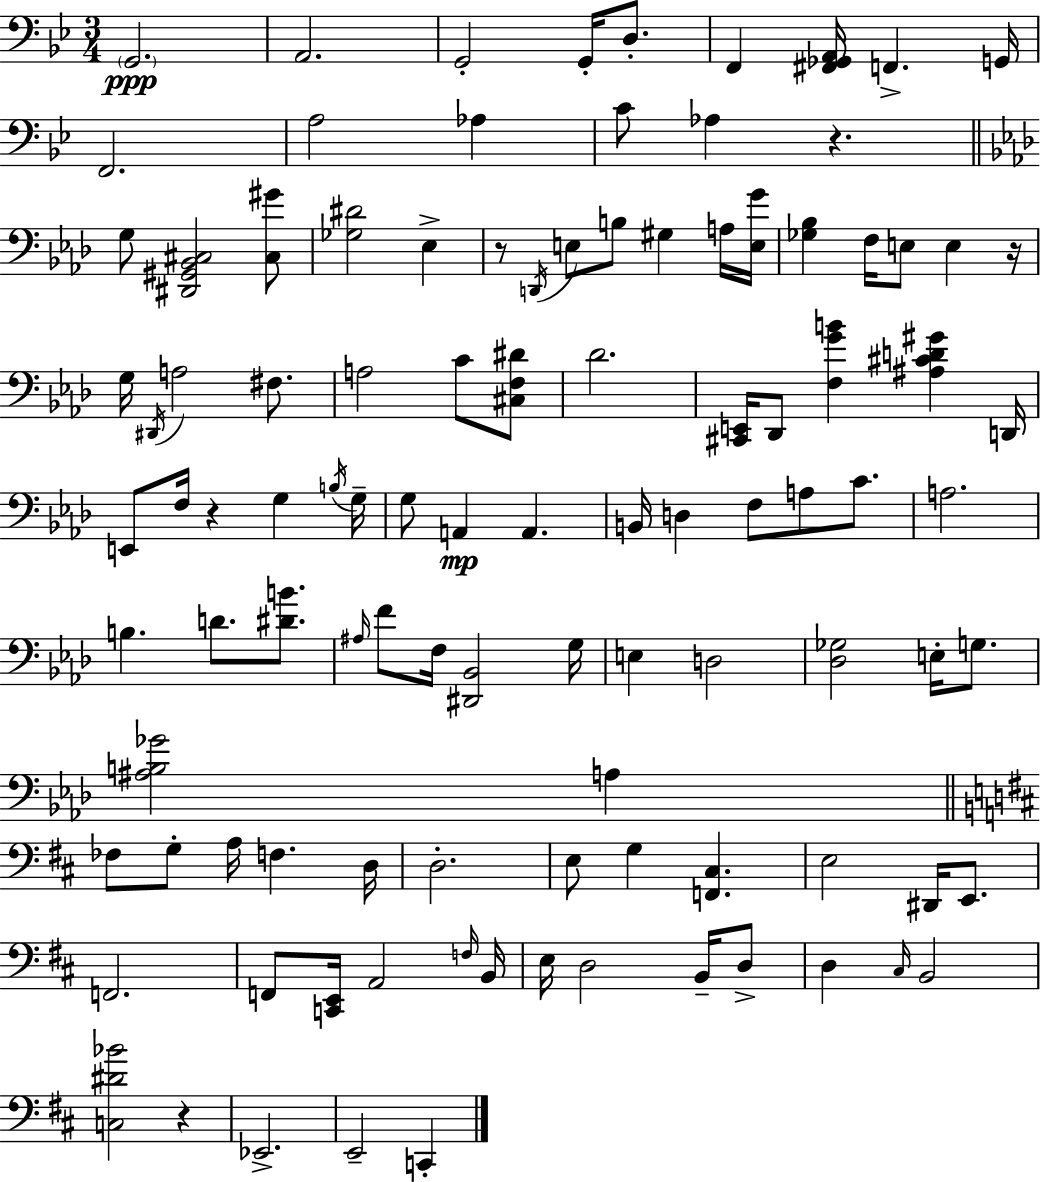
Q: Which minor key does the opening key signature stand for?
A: G minor